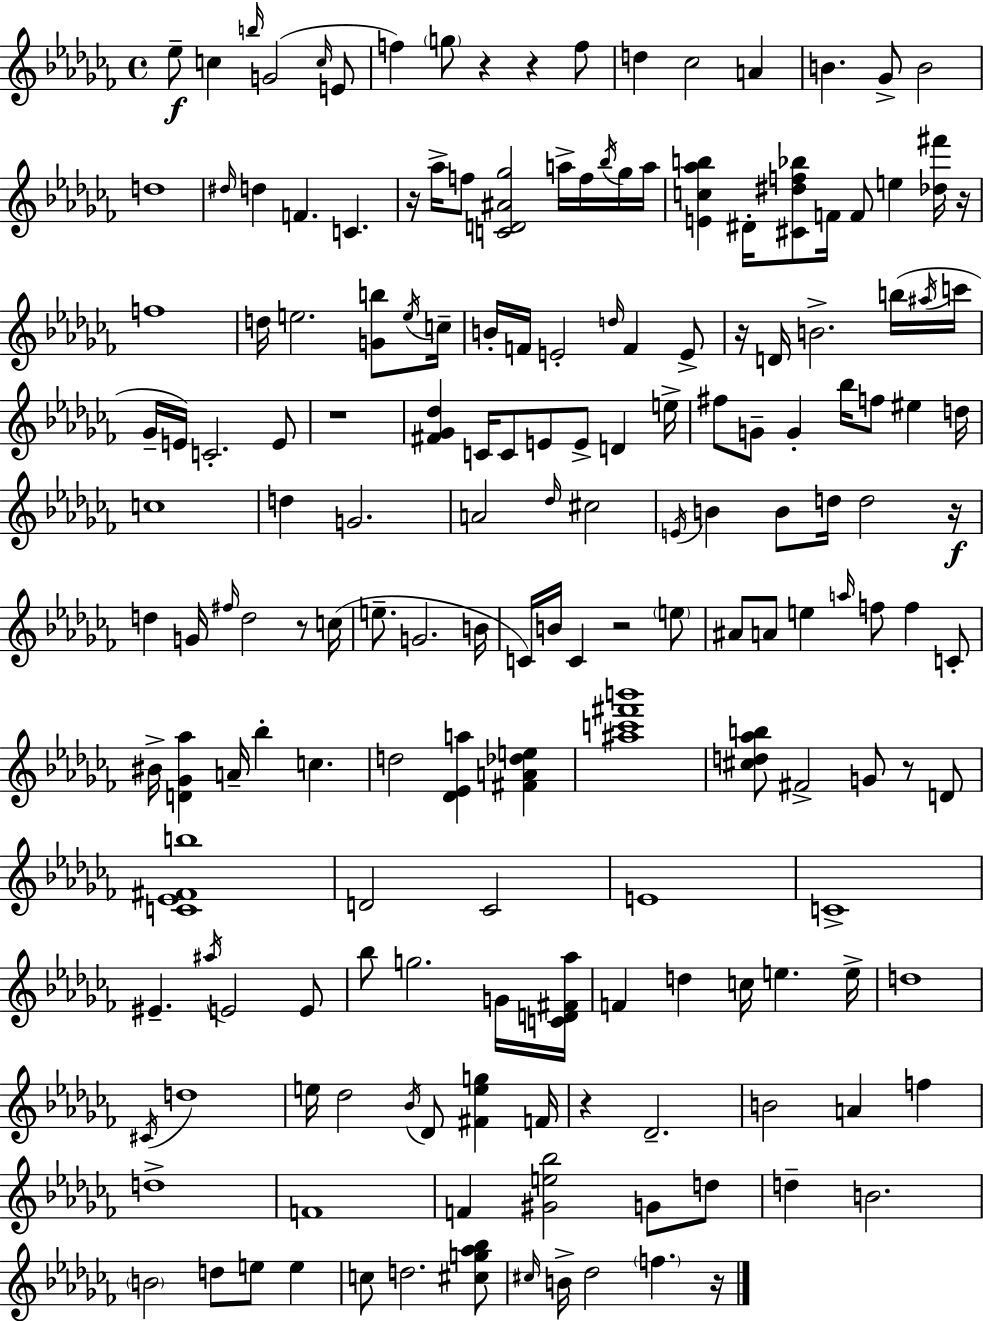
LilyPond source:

{
  \clef treble
  \time 4/4
  \defaultTimeSignature
  \key aes \minor
  ees''8--\f c''4 \grace { b''16 }( g'2 \grace { c''16 } e'8 | f''4) \parenthesize g''8 r4 r4 f''8 | d''4 ces''2 a'4 | b'4. ges'8-> b'2 | \break d''1 | \grace { dis''16 } d''4 f'4. c'4. | r16 aes''16-> f''8 <c' d' ais' ges''>2 a''16-> f''16 \acciaccatura { bes''16 } ges''16 a''16 | <e' c'' aes'' b''>4 dis'16-. <cis' dis'' f'' bes''>8 f'16 f'8 e''4 <des'' fis'''>16 r16 | \break f''1 | d''16 e''2. <g' b''>8 \acciaccatura { e''16 } c''16-- | b'16-. f'16 e'2-. \grace { d''16 } f'4 e'8-> | r16 d'16 b'2.-> b''16( \acciaccatura { ais''16 } c'''16 | \break ges'16-- e'16) c'2.-. e'8 | r1 | <fis' ges' des''>4 c'16 c'8 e'8 e'8-> d'4 e''16-> | fis''8 g'8-- g'4-. bes''16 f''8 eis''4 d''16 | \break c''1 | d''4 g'2. | a'2 \grace { des''16 } cis''2 | \acciaccatura { e'16 } b'4 b'8 d''16 d''2 r16\f | \break d''4 g'16 \grace { fis''16 } d''2 r8 c''16( | e''8.-- g'2. b'16 | c'16) b'16 c'4 r2 \parenthesize e''8 | ais'8 a'8 e''4 \grace { a''16 } f''8 f''4 c'8-. | \break bis'16-> <d' ges' aes''>4 a'16-- bes''4-. c''4. | d''2 <des' ees' a''>4 <fis' a' des'' e''>4 | <ais'' c''' fis''' b'''>1 | <cis'' d'' aes'' b''>8 fis'2-> g'8 r8 d'8 | \break <c' ees' fis' b''>1 | d'2 ces'2 | e'1 | c'1-> | \break eis'4.-- \acciaccatura { ais''16 } e'2 e'8 | bes''8 g''2. g'16 <c' d' fis' aes''>16 | f'4 d''4 c''16 e''4. e''16-> | d''1 | \break \acciaccatura { cis'16 } d''1 | e''16 des''2 \acciaccatura { bes'16 } des'8 <fis' e'' g''>4 f'16 | r4 des'2.-- | b'2 a'4 f''4 | \break d''1-> | f'1 | f'4 <gis' e'' bes''>2 g'8 d''8 | d''4-- b'2. | \break \parenthesize b'2 d''8 e''8 e''4 | c''8 d''2. <cis'' g'' aes'' bes''>8 | \grace { cis''16 } b'16-> des''2 \parenthesize f''4. r16 | \bar "|."
}